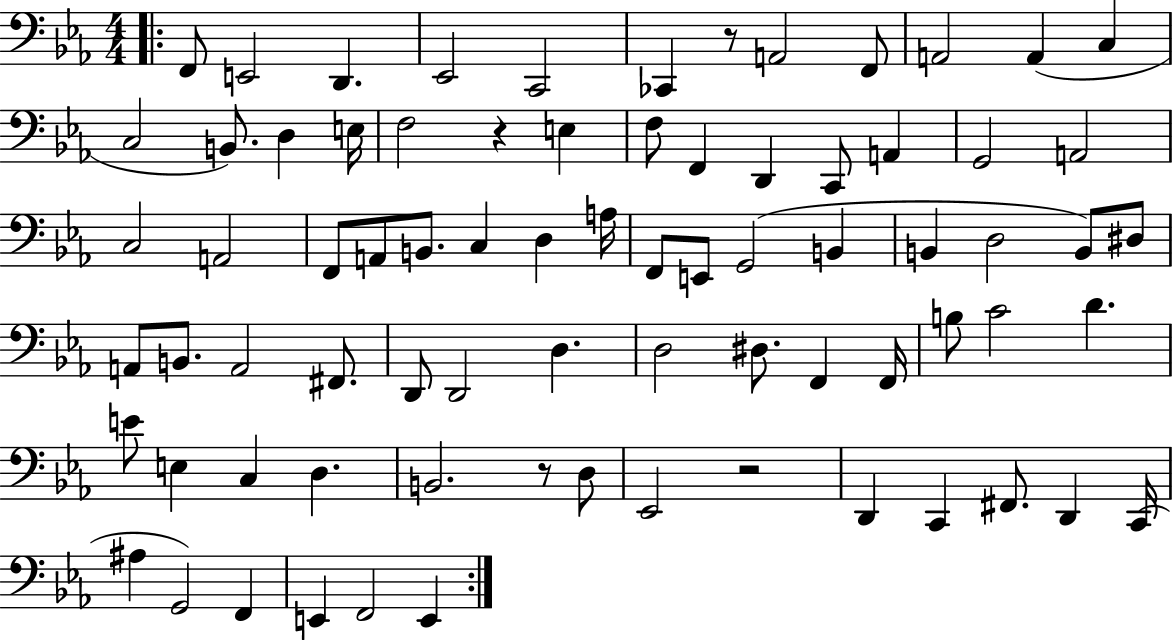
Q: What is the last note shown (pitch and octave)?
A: E2